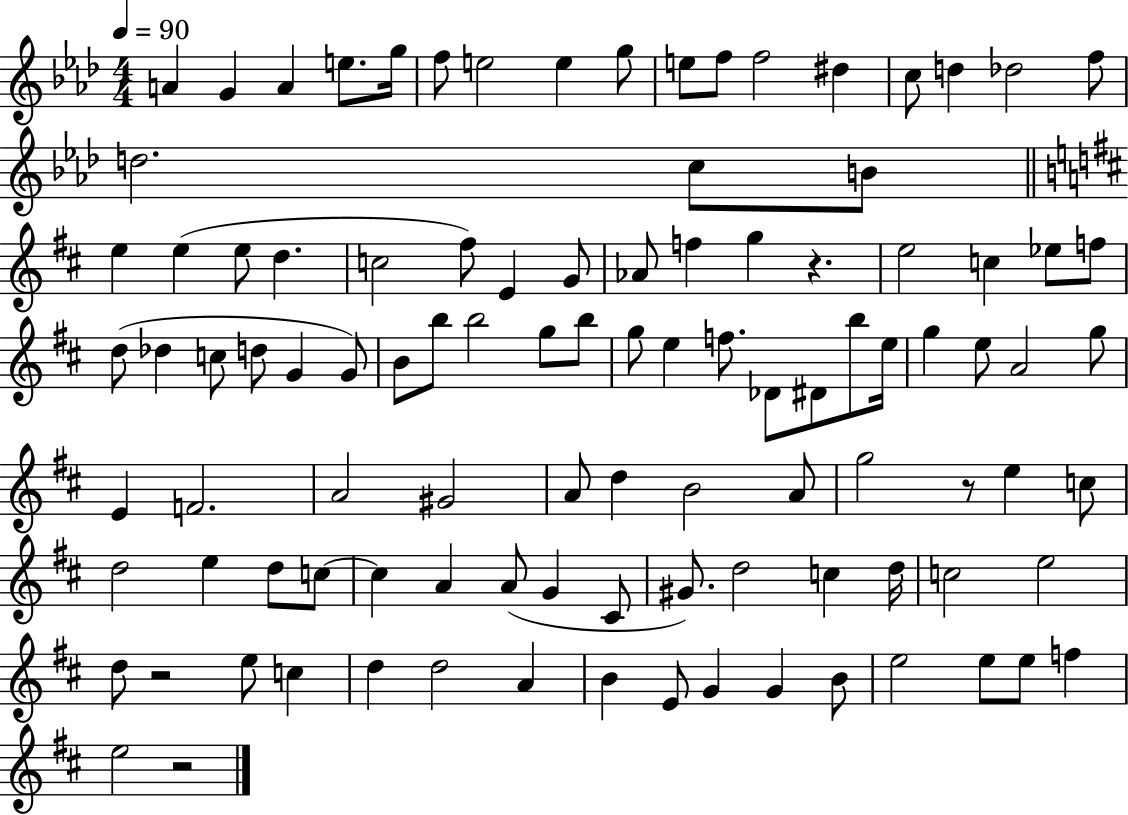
A4/q G4/q A4/q E5/e. G5/s F5/e E5/h E5/q G5/e E5/e F5/e F5/h D#5/q C5/e D5/q Db5/h F5/e D5/h. C5/e B4/e E5/q E5/q E5/e D5/q. C5/h F#5/e E4/q G4/e Ab4/e F5/q G5/q R/q. E5/h C5/q Eb5/e F5/e D5/e Db5/q C5/e D5/e G4/q G4/e B4/e B5/e B5/h G5/e B5/e G5/e E5/q F5/e. Db4/e D#4/e B5/e E5/s G5/q E5/e A4/h G5/e E4/q F4/h. A4/h G#4/h A4/e D5/q B4/h A4/e G5/h R/e E5/q C5/e D5/h E5/q D5/e C5/e C5/q A4/q A4/e G4/q C#4/e G#4/e. D5/h C5/q D5/s C5/h E5/h D5/e R/h E5/e C5/q D5/q D5/h A4/q B4/q E4/e G4/q G4/q B4/e E5/h E5/e E5/e F5/q E5/h R/h